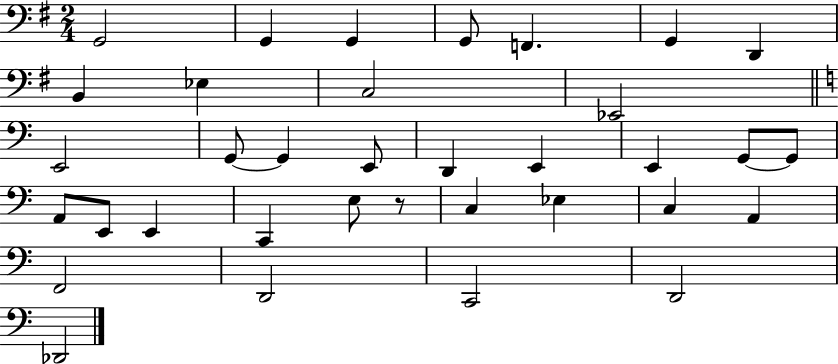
{
  \clef bass
  \numericTimeSignature
  \time 2/4
  \key g \major
  g,2 | g,4 g,4 | g,8 f,4. | g,4 d,4 | \break b,4 ees4 | c2 | ees,2 | \bar "||" \break \key c \major e,2 | g,8~ g,4 e,8 | d,4 e,4 | e,4 g,8~ g,8 | \break a,8 e,8 e,4 | c,4 e8 r8 | c4 ees4 | c4 a,4 | \break f,2 | d,2 | c,2 | d,2 | \break des,2 | \bar "|."
}